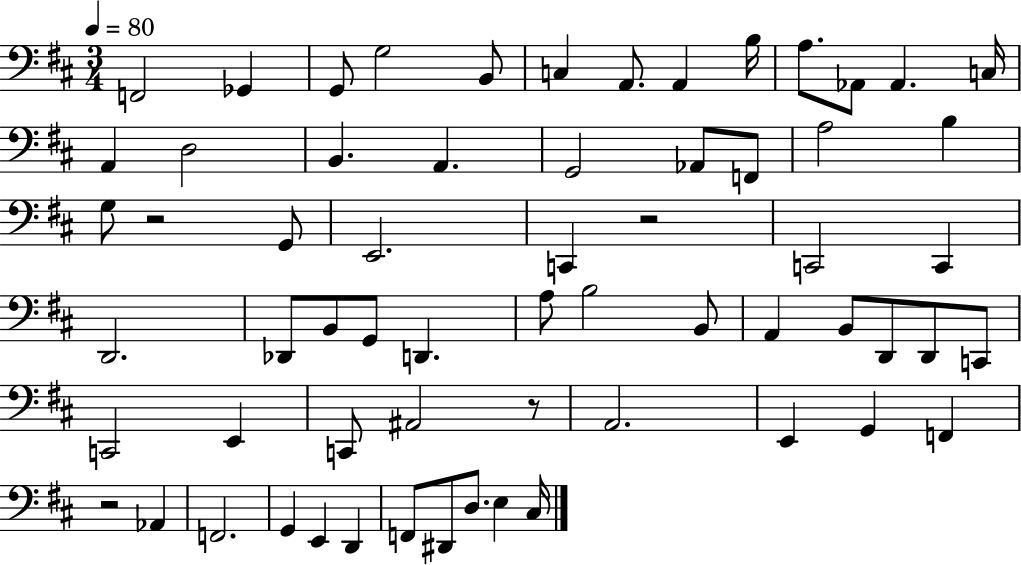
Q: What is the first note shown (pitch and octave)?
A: F2